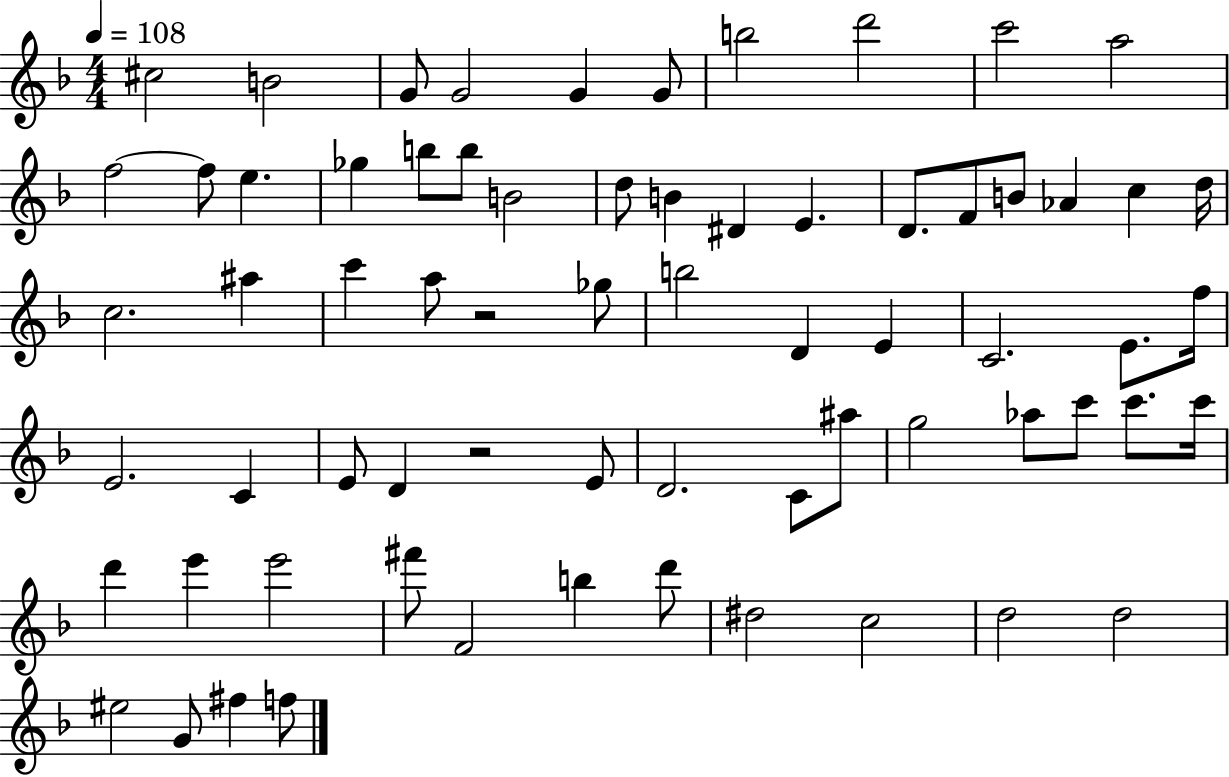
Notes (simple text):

C#5/h B4/h G4/e G4/h G4/q G4/e B5/h D6/h C6/h A5/h F5/h F5/e E5/q. Gb5/q B5/e B5/e B4/h D5/e B4/q D#4/q E4/q. D4/e. F4/e B4/e Ab4/q C5/q D5/s C5/h. A#5/q C6/q A5/e R/h Gb5/e B5/h D4/q E4/q C4/h. E4/e. F5/s E4/h. C4/q E4/e D4/q R/h E4/e D4/h. C4/e A#5/e G5/h Ab5/e C6/e C6/e. C6/s D6/q E6/q E6/h F#6/e F4/h B5/q D6/e D#5/h C5/h D5/h D5/h E#5/h G4/e F#5/q F5/e